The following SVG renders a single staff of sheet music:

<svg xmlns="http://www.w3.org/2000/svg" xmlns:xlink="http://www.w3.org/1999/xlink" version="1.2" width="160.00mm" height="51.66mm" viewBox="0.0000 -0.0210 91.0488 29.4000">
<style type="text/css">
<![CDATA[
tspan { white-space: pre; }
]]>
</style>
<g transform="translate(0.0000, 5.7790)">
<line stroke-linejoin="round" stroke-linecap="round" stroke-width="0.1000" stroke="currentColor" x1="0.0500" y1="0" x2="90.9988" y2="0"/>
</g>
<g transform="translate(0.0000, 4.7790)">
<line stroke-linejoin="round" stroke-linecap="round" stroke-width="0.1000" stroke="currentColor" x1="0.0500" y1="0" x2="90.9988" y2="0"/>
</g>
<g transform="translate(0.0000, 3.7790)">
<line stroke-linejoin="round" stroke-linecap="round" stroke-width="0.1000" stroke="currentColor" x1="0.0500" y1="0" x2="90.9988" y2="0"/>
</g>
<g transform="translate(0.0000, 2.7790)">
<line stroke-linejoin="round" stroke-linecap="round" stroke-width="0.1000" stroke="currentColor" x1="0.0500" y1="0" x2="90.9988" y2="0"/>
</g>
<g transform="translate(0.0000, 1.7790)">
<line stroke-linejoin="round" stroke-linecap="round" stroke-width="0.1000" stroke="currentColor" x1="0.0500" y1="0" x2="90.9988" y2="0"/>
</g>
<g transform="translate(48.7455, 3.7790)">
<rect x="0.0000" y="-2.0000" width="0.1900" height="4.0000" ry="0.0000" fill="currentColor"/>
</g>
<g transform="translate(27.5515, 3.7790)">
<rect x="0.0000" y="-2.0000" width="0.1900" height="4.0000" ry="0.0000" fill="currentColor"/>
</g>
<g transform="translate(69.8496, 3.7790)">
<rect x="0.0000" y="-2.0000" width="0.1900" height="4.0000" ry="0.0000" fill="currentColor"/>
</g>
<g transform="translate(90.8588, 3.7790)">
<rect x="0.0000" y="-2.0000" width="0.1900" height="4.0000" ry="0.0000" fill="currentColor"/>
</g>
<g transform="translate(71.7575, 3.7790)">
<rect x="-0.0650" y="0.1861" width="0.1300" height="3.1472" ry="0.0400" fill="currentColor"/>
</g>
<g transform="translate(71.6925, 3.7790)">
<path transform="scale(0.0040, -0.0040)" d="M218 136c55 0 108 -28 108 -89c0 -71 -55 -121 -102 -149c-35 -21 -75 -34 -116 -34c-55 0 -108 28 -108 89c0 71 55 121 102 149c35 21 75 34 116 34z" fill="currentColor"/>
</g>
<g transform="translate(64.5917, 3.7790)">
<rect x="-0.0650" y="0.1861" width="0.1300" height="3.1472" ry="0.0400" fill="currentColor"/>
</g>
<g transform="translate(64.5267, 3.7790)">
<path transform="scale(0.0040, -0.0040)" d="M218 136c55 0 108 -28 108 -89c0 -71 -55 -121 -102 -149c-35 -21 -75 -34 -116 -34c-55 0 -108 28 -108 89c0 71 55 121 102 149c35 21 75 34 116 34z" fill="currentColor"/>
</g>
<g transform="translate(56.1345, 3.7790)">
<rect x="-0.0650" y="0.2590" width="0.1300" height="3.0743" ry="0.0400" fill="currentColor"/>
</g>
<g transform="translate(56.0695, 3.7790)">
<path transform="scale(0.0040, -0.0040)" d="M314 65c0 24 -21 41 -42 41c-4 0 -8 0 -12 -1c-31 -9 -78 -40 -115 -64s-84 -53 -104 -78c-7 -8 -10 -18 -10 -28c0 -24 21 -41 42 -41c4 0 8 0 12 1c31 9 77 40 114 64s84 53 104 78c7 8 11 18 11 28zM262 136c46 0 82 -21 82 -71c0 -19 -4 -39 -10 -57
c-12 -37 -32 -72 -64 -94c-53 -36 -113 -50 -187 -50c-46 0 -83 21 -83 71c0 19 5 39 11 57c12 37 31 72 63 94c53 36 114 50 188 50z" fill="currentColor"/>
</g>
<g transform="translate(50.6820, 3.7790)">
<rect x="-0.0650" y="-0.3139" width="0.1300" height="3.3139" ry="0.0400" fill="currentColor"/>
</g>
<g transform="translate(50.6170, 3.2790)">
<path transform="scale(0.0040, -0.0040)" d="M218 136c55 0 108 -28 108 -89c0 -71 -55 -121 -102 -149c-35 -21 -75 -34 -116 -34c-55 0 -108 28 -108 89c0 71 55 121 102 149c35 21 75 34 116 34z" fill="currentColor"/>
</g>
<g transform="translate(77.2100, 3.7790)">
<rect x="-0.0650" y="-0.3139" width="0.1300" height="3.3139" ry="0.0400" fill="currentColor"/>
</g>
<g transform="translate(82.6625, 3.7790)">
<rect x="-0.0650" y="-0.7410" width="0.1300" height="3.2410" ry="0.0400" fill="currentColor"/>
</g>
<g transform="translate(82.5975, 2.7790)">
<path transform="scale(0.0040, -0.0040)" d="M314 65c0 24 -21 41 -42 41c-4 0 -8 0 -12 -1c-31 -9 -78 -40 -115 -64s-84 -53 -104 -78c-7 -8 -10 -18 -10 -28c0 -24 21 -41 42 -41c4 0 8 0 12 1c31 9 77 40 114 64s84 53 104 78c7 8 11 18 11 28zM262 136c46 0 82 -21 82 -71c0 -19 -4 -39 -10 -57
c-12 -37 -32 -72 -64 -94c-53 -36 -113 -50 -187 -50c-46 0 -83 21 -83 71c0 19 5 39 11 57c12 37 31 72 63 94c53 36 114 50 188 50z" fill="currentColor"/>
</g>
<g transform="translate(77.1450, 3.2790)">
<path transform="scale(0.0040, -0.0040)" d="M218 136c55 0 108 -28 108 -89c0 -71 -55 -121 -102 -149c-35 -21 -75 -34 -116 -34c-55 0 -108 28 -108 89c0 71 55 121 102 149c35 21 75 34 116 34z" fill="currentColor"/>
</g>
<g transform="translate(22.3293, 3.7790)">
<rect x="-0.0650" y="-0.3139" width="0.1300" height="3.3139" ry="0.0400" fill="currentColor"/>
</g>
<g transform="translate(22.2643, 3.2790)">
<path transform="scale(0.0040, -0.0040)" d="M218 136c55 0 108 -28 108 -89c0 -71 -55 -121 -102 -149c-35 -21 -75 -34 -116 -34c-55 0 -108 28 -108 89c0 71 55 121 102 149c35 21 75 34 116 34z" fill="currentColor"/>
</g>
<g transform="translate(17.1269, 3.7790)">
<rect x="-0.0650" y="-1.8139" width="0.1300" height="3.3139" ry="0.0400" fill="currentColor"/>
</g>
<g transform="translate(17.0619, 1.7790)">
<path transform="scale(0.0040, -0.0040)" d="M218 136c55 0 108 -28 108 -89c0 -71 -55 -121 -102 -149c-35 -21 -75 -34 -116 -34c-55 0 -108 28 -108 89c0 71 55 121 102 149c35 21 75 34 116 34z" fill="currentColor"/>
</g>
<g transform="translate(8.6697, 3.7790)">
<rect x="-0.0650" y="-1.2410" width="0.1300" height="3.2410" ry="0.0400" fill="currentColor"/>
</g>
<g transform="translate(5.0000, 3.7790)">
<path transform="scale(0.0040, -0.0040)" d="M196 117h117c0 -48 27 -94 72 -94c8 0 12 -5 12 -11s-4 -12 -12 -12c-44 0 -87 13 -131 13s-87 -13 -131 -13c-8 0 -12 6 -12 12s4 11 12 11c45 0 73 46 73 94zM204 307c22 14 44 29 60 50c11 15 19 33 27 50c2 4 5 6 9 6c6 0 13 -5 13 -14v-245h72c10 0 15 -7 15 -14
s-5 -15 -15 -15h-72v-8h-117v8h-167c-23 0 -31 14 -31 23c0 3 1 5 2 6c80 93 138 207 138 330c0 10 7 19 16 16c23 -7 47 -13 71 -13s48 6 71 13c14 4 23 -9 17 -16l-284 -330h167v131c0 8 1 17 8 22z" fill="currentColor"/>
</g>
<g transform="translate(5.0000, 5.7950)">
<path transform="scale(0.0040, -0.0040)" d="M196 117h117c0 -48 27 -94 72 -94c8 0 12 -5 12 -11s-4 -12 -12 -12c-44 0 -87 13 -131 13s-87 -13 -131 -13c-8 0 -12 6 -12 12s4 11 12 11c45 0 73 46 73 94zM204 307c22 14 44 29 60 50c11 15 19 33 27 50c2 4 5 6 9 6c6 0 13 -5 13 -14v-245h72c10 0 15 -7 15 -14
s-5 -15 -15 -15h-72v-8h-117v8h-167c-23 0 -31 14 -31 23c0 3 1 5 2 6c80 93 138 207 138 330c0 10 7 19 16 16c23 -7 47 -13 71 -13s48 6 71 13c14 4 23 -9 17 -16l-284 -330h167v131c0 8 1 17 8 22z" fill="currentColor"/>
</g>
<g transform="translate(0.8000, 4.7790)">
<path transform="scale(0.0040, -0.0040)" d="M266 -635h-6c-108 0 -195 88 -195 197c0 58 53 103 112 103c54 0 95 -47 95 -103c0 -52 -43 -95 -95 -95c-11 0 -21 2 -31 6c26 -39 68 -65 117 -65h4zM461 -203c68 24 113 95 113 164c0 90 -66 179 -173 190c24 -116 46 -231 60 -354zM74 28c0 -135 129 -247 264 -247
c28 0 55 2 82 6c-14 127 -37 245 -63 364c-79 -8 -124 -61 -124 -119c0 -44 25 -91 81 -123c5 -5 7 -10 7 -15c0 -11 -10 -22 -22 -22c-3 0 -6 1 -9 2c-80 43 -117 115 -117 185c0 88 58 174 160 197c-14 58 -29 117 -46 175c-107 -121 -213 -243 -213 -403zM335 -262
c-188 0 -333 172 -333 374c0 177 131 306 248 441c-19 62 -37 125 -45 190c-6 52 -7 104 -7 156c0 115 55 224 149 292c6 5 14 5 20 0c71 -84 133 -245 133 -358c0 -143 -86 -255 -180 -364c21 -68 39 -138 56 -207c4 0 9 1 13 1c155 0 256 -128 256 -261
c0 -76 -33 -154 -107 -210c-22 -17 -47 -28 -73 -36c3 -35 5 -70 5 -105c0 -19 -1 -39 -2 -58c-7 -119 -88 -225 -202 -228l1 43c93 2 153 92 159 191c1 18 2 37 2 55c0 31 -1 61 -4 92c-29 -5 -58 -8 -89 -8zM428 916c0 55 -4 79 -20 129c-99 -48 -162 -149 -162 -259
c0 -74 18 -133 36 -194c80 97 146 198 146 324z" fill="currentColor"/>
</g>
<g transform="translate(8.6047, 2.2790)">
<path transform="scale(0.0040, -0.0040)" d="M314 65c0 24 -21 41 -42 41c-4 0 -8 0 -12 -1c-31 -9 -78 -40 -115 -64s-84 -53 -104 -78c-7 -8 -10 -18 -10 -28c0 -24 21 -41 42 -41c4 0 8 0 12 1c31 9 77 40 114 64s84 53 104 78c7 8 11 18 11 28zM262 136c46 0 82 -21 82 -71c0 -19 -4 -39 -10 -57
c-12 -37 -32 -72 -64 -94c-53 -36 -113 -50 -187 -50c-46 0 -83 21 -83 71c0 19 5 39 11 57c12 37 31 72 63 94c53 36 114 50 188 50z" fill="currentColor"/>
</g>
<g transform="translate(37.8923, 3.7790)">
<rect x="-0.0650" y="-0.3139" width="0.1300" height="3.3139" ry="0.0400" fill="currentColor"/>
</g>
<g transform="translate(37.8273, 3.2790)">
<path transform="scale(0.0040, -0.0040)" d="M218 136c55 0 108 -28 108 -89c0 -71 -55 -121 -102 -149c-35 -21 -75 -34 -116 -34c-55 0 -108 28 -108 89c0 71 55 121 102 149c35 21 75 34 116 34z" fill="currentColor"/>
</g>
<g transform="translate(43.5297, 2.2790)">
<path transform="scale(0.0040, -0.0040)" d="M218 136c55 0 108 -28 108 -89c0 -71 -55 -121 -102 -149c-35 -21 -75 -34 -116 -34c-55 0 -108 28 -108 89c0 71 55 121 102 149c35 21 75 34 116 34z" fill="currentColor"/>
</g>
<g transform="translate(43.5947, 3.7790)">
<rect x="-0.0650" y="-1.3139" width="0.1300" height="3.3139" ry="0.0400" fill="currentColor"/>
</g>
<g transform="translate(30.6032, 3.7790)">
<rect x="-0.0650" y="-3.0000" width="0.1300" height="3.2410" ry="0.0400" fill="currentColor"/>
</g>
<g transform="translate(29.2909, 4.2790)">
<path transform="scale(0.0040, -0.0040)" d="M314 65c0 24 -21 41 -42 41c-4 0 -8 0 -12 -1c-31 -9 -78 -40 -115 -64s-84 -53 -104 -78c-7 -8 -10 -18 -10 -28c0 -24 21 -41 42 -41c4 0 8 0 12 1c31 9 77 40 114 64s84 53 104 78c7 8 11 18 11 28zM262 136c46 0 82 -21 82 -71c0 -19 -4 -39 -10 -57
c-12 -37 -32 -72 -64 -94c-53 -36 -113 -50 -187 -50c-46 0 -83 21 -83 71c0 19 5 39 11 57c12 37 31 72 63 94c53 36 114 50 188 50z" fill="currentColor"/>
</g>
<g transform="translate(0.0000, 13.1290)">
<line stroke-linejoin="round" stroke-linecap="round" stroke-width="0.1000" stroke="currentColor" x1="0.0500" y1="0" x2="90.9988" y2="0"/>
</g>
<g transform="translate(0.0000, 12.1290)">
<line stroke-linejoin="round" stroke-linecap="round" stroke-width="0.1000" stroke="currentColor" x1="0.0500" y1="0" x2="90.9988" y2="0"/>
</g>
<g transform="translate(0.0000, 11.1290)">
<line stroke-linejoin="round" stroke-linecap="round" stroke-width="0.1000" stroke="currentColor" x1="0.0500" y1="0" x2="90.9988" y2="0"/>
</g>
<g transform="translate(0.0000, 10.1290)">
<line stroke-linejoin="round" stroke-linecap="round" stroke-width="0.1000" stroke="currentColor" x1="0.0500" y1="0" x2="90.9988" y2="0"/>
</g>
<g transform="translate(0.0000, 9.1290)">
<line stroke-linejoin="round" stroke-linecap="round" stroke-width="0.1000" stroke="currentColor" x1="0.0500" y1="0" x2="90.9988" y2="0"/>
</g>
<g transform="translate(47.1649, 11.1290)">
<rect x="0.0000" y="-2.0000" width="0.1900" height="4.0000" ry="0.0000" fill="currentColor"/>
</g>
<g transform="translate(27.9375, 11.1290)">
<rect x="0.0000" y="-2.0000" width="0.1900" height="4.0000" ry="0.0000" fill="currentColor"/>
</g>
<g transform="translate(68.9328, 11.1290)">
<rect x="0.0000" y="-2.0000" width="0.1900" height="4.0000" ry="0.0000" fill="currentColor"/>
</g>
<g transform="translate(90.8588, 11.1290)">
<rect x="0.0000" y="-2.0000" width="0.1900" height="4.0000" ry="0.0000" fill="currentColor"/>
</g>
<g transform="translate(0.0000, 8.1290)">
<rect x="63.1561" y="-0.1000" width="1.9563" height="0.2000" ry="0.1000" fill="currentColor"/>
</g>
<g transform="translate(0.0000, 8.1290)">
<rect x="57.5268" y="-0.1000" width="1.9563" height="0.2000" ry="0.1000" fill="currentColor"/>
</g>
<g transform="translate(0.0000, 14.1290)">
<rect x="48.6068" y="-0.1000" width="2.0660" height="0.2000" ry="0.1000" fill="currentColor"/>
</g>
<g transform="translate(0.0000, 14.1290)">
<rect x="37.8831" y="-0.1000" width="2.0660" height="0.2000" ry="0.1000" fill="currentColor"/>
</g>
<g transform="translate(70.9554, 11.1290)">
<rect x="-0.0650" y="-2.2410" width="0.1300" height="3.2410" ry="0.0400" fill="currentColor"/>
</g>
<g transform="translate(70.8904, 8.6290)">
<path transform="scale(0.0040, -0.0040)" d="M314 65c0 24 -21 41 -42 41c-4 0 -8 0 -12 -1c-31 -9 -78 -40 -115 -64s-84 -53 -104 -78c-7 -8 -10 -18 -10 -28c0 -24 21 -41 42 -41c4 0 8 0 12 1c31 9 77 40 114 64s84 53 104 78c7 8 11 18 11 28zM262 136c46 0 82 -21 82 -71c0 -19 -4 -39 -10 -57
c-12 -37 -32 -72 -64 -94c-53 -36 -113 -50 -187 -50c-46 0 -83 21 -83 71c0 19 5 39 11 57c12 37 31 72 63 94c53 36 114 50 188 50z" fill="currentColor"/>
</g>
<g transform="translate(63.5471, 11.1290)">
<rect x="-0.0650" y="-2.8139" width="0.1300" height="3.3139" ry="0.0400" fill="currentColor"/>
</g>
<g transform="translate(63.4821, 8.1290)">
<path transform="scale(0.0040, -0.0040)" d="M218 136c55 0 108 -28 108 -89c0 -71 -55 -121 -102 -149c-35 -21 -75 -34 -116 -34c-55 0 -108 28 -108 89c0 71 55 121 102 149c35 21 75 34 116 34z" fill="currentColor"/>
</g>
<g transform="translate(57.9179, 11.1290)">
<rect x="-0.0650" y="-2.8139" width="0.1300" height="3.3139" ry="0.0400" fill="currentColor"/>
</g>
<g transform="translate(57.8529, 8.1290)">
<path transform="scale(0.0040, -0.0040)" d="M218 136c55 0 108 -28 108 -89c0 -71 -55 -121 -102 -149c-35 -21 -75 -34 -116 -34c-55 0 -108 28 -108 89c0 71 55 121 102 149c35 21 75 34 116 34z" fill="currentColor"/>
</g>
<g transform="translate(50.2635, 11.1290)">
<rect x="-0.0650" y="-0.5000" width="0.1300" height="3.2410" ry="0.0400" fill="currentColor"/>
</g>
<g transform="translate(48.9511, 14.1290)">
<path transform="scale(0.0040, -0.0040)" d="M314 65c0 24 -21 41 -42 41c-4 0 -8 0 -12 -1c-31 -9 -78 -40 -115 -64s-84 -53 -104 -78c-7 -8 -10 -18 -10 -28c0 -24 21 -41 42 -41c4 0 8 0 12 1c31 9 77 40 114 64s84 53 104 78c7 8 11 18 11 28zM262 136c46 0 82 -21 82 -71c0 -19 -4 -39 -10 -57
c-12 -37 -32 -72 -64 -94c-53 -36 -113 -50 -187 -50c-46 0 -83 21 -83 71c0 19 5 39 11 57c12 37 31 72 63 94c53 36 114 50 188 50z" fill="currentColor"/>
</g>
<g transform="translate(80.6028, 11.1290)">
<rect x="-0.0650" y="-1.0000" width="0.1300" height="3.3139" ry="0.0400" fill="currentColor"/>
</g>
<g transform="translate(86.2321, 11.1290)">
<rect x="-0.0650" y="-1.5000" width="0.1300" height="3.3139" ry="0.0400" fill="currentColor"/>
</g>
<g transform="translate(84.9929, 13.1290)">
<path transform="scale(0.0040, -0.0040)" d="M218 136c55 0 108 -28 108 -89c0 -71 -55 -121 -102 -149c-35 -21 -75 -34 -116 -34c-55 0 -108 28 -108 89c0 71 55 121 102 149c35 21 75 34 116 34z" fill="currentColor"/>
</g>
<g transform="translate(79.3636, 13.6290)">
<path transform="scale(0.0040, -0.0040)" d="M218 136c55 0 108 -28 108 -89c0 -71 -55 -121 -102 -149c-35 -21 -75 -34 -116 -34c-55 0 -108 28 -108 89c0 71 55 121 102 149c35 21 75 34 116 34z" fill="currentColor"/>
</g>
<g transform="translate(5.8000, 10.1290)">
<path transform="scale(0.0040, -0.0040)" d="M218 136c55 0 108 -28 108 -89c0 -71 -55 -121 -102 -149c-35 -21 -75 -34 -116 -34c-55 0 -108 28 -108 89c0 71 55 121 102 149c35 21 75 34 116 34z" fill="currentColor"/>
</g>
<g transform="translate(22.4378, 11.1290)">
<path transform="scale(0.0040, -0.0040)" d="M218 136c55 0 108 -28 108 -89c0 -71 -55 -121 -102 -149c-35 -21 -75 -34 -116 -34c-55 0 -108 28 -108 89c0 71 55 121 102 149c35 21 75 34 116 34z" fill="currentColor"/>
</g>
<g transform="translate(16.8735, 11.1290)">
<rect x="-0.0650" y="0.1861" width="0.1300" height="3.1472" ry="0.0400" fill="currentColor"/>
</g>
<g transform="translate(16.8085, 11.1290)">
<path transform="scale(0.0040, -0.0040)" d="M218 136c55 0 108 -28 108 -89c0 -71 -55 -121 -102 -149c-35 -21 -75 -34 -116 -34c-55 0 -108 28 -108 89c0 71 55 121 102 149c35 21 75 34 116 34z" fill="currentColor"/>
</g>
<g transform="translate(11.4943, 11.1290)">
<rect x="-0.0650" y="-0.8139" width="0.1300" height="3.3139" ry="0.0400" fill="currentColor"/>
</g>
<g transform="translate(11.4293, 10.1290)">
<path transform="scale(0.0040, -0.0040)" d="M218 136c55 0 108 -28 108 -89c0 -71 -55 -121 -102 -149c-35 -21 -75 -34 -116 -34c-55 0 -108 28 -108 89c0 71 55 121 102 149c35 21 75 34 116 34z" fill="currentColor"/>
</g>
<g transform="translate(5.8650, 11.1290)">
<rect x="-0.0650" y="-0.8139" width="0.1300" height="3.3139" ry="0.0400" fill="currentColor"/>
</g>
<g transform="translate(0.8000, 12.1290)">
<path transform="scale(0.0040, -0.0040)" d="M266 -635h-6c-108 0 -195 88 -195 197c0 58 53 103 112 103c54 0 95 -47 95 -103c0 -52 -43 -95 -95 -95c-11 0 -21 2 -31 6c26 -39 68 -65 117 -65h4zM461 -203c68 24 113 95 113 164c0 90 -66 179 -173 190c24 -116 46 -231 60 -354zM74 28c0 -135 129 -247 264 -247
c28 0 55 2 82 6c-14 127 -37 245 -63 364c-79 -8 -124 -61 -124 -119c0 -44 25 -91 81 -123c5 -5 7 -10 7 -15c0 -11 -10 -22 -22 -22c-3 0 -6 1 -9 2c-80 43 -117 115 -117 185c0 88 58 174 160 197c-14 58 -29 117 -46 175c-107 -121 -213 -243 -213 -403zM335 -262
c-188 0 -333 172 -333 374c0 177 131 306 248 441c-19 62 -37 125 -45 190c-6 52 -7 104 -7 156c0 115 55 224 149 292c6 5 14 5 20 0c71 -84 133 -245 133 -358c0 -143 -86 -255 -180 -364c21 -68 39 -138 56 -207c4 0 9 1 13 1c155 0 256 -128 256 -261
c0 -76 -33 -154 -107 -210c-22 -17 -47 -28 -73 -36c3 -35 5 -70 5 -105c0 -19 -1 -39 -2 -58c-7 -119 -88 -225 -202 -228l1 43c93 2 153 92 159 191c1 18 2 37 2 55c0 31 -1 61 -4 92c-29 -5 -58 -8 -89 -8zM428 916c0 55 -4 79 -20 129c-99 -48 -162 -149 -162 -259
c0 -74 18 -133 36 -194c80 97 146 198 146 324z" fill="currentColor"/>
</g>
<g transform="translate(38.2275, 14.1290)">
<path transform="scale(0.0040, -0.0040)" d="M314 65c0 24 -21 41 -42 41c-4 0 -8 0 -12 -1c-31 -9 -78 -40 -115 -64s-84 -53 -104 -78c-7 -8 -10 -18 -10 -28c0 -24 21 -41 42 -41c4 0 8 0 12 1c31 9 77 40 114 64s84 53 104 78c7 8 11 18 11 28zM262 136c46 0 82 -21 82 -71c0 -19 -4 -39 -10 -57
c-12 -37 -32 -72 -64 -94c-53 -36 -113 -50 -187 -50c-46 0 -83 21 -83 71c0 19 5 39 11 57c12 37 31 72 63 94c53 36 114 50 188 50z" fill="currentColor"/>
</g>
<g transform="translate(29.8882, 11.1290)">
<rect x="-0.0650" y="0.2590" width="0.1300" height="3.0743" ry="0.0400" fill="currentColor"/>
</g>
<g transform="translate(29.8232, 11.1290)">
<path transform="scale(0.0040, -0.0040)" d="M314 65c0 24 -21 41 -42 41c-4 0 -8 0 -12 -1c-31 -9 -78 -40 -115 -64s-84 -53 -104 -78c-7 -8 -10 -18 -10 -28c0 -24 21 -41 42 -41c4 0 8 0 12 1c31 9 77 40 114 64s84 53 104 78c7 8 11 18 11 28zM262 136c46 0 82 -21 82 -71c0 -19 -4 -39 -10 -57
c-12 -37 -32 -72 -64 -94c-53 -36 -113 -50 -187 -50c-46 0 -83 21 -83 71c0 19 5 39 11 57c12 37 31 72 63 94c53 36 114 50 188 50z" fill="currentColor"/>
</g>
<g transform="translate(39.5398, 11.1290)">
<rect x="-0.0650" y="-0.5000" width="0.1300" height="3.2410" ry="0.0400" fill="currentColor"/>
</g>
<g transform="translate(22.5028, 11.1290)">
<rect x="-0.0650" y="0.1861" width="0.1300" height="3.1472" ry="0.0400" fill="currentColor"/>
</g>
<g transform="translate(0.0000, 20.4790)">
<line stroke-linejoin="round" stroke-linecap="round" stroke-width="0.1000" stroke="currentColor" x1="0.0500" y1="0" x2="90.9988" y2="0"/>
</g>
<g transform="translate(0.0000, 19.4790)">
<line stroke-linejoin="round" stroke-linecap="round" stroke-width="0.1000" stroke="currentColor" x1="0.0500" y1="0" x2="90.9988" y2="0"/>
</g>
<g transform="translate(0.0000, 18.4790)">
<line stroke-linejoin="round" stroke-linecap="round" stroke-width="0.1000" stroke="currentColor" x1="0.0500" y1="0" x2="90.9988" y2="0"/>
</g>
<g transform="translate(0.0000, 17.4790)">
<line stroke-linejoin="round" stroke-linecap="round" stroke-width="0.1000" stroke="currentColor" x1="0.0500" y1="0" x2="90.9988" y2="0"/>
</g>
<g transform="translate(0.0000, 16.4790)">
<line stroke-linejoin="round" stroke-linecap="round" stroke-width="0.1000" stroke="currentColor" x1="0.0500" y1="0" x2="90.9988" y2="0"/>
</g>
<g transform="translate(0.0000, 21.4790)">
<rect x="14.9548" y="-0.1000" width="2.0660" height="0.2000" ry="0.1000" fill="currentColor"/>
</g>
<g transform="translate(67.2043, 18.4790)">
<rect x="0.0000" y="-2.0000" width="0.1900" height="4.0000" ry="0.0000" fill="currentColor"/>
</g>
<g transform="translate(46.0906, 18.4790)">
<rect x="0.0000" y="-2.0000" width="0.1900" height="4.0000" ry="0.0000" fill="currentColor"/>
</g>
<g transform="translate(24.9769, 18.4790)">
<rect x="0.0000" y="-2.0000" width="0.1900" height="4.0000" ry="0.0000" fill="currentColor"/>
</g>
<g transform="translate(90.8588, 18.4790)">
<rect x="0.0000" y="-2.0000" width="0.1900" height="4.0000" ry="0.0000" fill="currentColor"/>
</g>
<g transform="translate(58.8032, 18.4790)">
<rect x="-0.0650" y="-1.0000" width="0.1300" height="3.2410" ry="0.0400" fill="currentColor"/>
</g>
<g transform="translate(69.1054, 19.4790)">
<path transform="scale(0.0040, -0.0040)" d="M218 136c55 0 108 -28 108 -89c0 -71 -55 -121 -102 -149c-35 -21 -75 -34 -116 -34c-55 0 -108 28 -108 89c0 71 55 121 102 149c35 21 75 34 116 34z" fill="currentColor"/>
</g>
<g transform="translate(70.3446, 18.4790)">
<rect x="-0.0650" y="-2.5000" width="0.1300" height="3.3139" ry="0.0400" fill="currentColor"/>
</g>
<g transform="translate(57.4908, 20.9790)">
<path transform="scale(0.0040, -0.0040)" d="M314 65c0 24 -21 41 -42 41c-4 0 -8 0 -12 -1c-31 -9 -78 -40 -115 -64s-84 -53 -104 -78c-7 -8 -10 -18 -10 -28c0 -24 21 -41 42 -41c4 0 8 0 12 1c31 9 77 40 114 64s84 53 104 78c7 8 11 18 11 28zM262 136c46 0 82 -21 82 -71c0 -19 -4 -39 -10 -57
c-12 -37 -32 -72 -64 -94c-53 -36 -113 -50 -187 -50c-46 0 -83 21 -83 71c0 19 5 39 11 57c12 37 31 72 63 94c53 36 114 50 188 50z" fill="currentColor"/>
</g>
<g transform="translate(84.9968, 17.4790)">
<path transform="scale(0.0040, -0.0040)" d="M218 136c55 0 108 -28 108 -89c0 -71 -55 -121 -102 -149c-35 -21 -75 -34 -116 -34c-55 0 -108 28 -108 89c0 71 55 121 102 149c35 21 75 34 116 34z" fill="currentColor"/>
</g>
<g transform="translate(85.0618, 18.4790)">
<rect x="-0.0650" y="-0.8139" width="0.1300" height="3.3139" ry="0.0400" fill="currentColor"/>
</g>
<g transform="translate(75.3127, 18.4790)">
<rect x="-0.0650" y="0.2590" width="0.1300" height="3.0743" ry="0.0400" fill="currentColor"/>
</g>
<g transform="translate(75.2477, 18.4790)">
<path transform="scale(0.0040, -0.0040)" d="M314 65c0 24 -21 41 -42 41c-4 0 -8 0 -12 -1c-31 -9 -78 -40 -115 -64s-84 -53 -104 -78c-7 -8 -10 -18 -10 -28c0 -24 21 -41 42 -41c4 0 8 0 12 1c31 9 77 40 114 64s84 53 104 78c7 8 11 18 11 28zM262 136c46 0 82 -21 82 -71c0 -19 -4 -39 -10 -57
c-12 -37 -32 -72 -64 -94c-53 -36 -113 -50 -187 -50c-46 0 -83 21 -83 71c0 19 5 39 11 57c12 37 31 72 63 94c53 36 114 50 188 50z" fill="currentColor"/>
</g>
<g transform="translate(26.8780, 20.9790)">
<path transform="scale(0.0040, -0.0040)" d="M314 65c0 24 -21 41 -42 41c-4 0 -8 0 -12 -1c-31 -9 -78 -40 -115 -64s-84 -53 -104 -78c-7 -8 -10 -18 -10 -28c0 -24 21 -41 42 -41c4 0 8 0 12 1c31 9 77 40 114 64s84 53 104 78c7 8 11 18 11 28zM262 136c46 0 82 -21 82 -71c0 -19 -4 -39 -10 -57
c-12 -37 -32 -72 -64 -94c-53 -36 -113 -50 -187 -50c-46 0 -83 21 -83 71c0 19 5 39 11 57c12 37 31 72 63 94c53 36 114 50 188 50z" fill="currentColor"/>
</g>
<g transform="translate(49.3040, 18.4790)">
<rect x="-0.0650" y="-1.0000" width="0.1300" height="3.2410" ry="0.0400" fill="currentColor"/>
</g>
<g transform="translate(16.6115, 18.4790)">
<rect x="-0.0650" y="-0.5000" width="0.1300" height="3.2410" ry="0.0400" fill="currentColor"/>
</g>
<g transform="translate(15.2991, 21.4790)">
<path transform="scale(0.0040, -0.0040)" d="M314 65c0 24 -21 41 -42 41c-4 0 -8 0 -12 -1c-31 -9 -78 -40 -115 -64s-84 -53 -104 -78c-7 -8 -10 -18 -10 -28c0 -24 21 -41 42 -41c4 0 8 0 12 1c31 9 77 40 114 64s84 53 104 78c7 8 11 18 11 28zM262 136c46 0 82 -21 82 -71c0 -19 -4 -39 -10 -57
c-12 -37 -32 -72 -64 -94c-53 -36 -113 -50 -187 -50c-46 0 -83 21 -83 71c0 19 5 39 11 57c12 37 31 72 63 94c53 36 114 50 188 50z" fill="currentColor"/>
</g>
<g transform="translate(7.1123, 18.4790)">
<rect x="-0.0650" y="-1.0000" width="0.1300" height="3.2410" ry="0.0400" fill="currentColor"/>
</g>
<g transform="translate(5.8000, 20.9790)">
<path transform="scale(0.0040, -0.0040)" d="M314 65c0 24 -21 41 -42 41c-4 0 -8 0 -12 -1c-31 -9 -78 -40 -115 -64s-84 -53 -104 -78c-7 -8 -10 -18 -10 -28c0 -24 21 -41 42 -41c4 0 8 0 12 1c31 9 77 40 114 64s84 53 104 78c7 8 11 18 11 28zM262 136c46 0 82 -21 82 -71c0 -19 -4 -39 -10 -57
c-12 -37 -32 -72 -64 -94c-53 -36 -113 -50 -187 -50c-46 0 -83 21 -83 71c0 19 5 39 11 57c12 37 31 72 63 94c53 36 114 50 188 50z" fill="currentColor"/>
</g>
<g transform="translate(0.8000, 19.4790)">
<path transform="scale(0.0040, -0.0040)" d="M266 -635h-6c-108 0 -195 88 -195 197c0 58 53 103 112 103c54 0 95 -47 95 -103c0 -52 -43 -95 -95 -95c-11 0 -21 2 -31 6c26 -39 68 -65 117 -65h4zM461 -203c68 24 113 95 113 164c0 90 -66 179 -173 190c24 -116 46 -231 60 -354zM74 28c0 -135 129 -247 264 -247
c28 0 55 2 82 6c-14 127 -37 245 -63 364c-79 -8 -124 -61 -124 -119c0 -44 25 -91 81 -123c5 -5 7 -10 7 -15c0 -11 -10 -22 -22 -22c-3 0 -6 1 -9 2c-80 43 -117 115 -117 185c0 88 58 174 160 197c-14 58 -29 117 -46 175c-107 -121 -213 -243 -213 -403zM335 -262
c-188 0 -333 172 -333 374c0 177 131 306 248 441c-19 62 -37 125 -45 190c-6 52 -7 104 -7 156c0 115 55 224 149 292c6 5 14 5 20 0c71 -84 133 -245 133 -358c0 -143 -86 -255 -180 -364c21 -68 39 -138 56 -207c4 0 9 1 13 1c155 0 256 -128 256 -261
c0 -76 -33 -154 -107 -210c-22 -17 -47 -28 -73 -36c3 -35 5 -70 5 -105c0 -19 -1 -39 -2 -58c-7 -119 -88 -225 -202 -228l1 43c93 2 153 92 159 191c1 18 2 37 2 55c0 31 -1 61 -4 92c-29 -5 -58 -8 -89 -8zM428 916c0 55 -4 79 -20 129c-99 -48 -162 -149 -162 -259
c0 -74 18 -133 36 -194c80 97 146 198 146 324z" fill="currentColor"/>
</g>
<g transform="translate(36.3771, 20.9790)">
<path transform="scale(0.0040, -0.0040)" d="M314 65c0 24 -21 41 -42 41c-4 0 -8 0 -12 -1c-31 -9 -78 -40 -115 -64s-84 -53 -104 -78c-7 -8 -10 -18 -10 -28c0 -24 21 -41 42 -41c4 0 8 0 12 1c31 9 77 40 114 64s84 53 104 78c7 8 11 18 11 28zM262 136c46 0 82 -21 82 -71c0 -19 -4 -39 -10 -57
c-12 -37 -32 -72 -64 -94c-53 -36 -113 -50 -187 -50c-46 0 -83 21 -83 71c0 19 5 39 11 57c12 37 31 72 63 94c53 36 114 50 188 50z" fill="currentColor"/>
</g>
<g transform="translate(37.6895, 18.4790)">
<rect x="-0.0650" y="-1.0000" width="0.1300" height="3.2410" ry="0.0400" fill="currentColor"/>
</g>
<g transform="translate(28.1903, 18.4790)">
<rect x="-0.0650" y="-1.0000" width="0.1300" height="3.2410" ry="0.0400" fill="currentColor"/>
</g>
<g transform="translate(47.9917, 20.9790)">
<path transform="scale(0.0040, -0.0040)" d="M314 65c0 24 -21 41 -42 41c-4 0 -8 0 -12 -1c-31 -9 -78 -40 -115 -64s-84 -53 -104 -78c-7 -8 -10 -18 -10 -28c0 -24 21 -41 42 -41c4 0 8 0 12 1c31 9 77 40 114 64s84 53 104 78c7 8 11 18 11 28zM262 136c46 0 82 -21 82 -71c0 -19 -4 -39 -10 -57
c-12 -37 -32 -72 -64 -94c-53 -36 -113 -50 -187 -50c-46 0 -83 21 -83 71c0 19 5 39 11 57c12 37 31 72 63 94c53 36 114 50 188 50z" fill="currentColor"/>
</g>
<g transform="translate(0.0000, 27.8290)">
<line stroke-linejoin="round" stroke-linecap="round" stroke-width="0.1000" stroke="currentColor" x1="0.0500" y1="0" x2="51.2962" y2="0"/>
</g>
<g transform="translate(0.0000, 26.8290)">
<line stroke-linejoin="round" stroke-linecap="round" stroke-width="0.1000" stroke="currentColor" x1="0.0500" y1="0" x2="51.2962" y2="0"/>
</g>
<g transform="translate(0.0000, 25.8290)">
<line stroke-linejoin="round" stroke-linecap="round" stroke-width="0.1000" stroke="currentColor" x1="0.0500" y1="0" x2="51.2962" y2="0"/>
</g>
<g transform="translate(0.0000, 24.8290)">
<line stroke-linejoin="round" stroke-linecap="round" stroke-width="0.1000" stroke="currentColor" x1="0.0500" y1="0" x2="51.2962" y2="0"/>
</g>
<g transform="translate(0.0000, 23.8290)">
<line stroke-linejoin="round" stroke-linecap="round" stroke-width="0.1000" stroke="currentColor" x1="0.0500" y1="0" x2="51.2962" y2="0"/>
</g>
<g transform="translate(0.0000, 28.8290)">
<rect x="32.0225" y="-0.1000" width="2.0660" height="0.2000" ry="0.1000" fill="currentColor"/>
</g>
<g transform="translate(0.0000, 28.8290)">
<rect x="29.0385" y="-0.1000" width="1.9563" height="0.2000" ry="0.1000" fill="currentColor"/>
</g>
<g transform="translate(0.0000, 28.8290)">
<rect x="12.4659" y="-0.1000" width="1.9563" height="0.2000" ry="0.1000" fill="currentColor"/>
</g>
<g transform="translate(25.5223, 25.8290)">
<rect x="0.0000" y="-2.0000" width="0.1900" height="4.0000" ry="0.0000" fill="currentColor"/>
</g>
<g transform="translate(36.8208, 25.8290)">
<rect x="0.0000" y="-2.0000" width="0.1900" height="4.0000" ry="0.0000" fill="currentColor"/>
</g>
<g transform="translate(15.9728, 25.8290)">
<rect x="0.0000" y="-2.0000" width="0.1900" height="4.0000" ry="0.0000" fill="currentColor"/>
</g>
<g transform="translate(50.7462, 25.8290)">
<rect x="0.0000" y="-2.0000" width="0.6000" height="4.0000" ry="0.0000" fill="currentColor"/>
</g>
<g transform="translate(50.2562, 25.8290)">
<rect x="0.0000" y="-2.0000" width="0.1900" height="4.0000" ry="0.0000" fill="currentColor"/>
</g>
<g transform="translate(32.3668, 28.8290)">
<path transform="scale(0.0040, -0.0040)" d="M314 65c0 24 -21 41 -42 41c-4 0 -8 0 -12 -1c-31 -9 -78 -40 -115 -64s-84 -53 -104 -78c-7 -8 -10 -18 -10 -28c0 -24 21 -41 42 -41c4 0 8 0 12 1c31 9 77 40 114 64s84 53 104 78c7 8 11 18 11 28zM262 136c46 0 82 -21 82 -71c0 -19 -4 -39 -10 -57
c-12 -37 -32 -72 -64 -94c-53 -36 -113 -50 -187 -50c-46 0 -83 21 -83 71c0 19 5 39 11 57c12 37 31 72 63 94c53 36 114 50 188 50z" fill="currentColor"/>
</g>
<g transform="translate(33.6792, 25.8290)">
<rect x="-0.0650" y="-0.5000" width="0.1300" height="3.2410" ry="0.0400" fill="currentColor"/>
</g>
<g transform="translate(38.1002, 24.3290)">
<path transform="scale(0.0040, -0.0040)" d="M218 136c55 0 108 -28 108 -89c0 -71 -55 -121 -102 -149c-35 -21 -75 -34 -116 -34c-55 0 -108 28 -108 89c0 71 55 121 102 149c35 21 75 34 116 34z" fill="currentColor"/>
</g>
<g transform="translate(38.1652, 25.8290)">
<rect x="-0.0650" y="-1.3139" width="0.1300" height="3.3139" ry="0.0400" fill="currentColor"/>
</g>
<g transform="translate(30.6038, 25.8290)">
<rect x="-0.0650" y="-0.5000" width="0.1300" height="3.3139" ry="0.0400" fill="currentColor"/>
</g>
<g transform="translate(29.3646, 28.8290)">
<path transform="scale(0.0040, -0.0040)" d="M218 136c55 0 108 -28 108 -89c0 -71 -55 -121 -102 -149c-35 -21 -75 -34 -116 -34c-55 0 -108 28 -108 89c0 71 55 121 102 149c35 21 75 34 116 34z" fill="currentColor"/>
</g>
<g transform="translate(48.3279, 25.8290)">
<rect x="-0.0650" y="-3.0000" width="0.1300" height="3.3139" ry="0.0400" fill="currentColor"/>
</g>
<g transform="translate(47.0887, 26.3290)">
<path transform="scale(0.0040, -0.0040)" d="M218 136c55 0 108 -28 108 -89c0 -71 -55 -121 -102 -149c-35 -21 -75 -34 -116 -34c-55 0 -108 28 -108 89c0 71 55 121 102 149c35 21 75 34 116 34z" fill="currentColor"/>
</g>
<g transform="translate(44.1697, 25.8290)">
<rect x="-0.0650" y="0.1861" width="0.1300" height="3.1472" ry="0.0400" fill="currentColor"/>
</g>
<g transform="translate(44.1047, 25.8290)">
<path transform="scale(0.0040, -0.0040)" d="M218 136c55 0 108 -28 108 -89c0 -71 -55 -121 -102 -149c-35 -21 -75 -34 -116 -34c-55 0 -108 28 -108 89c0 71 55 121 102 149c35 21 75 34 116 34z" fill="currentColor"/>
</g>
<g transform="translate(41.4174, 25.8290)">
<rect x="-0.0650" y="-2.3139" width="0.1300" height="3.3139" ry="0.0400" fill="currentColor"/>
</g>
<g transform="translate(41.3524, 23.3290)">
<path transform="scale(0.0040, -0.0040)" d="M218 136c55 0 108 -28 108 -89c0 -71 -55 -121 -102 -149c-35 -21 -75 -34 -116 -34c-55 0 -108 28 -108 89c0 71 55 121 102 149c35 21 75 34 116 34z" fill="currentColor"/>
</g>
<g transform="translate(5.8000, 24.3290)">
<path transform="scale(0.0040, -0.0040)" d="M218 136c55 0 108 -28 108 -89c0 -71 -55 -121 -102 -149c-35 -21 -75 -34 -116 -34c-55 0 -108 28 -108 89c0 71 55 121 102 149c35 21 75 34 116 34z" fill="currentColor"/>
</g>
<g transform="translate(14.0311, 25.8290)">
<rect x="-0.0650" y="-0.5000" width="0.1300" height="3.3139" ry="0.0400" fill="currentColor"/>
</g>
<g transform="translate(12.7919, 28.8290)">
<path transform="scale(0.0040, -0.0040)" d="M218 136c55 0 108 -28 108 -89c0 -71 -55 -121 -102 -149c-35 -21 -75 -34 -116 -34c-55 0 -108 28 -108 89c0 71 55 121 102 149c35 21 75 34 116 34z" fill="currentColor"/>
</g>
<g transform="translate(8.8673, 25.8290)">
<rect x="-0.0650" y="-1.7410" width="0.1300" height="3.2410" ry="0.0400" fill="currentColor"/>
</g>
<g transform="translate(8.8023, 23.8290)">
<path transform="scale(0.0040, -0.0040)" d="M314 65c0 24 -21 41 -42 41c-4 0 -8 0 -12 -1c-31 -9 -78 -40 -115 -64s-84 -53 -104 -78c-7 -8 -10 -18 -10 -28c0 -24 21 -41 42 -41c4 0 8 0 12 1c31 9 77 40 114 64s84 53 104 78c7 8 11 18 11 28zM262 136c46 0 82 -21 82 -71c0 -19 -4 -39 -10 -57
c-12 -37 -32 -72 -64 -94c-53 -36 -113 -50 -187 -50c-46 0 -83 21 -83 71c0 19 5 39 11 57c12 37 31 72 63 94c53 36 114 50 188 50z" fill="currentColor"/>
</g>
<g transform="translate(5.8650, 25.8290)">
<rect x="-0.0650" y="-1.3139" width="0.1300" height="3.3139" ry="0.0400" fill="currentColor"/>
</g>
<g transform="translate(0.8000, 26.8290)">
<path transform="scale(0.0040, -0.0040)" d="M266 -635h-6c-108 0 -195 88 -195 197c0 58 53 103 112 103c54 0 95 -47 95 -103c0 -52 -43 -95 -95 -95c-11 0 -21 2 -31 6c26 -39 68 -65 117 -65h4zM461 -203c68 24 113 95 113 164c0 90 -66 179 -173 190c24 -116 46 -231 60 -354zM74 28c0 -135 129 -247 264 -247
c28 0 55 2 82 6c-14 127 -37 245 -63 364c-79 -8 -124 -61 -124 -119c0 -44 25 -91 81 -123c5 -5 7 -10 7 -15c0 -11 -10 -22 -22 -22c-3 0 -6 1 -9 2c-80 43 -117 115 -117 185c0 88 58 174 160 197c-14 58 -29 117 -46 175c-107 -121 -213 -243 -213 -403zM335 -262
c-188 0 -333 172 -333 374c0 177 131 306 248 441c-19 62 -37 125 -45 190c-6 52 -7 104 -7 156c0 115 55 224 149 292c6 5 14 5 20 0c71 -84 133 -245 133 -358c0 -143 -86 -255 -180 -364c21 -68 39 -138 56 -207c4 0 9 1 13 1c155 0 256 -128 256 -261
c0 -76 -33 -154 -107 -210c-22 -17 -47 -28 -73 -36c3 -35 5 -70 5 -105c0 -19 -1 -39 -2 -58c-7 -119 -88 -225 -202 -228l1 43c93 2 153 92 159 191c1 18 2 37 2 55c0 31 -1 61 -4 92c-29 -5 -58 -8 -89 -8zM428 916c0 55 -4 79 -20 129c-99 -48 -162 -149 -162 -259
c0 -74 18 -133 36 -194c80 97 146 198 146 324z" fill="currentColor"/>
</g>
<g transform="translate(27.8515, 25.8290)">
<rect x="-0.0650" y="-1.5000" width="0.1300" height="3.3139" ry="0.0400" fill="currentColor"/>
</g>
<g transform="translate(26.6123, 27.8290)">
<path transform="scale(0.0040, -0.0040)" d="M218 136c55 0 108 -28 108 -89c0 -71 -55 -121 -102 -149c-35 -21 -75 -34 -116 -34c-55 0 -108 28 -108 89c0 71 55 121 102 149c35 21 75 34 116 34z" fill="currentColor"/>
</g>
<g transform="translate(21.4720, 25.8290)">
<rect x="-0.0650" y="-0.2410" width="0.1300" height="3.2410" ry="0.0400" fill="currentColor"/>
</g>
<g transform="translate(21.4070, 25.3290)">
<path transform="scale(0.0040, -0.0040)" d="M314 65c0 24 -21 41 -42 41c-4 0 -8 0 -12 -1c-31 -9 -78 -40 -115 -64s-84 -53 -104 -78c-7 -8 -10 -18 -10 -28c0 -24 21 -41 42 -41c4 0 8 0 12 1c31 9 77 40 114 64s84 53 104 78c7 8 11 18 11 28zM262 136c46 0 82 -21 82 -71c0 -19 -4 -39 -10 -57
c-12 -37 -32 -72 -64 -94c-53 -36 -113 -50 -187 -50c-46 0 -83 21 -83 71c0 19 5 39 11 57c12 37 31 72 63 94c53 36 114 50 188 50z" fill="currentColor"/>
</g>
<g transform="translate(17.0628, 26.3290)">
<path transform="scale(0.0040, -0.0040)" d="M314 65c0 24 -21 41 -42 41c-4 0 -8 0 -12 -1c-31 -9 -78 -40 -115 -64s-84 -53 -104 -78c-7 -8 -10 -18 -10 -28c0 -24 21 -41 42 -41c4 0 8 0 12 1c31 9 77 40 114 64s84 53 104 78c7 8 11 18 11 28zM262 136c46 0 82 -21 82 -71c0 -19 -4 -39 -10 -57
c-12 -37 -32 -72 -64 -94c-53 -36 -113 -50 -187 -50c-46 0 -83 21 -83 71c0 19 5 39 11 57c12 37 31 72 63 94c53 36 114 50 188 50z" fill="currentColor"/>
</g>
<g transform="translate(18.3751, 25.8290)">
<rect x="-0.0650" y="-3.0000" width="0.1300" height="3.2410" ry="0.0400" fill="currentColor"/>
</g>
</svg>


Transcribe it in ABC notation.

X:1
T:
M:4/4
L:1/8
K:C
e4 f2 c2 | A4 c2 e2 | c2 B4 B2 | B2 c2 d4 |
d2 d2 B2 B2 | B4 C4 | C4 a2 a2 | g4 D2 E2 |
D4 C4 | D4 D4 | D4 D4 | G2 B4 d2 |
e2 f4 C2 | A4 c4 | E2 C2 C4 | e2 g2 B2 A2 |]